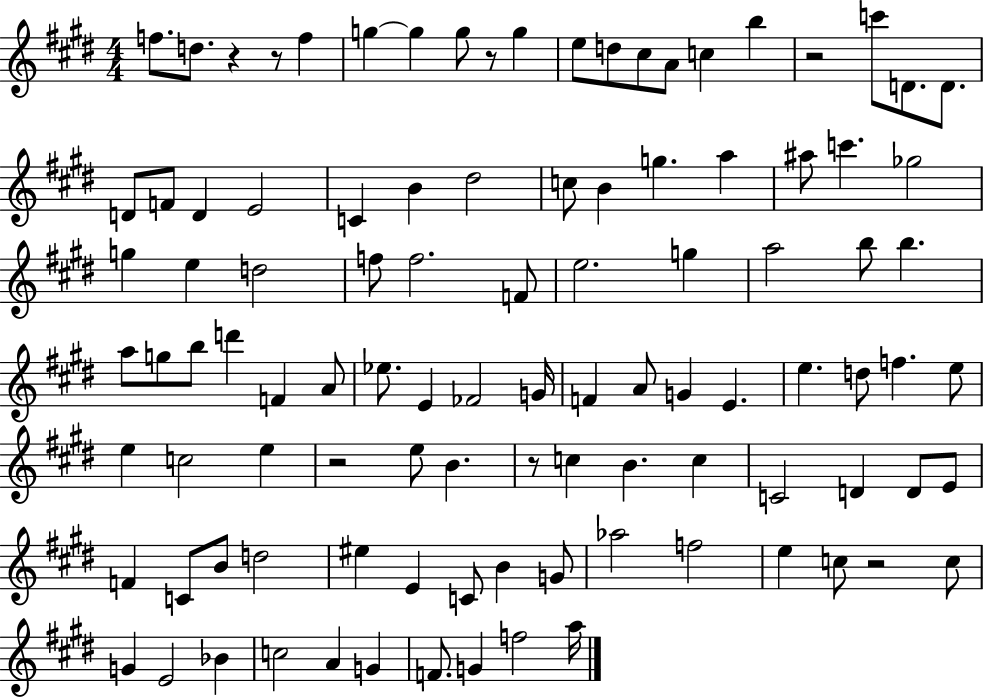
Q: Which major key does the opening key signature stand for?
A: E major